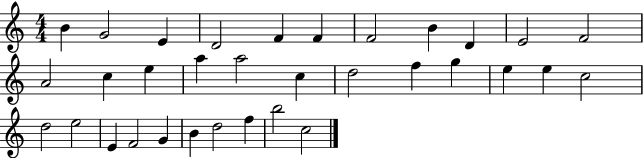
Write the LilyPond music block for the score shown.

{
  \clef treble
  \numericTimeSignature
  \time 4/4
  \key c \major
  b'4 g'2 e'4 | d'2 f'4 f'4 | f'2 b'4 d'4 | e'2 f'2 | \break a'2 c''4 e''4 | a''4 a''2 c''4 | d''2 f''4 g''4 | e''4 e''4 c''2 | \break d''2 e''2 | e'4 f'2 g'4 | b'4 d''2 f''4 | b''2 c''2 | \break \bar "|."
}